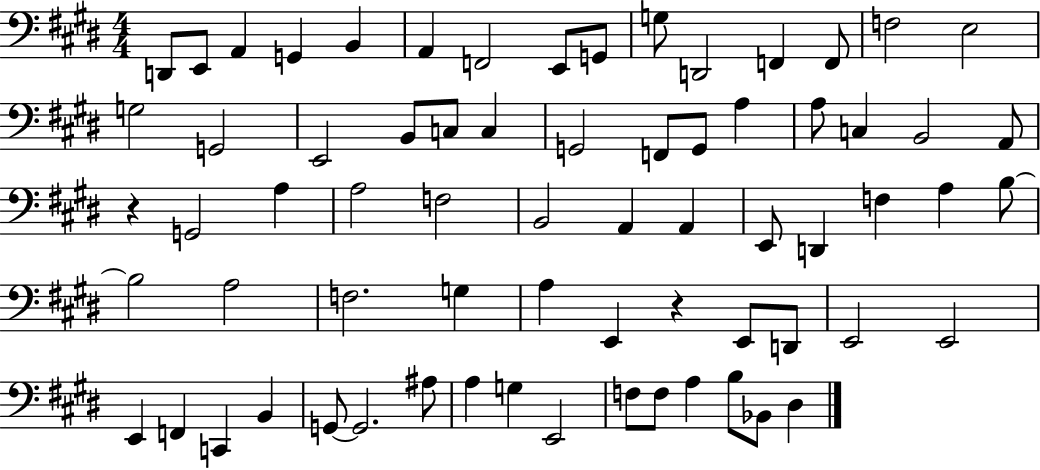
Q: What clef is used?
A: bass